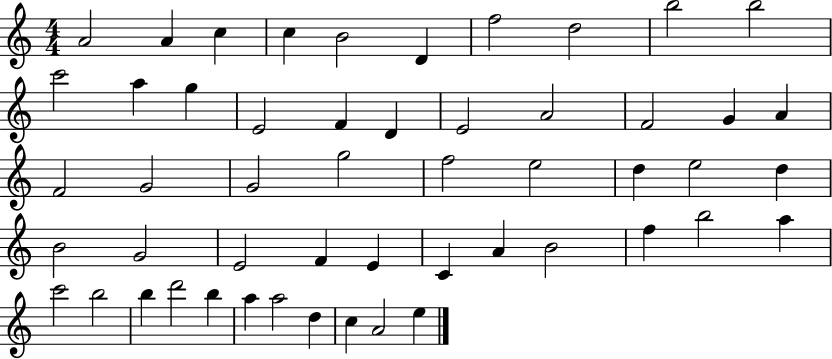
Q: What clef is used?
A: treble